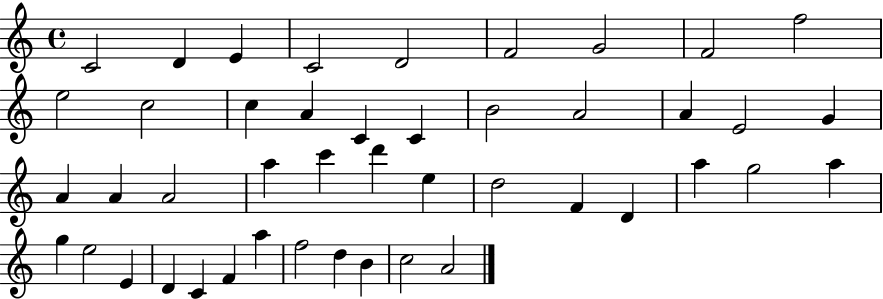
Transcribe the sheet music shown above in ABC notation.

X:1
T:
M:C
L:1/8
K:C
C4 D2 E2 | C4 D4 | F4 G4 | F4 f4 |
e4 c4 | c2 A2 C2 C2 | B4 A4 | A2 E4 G2 |
A2 A2 A4 | a2 c'2 d'2 e2 | d4 F2 D2 | a2 g4 a2 |
g2 e4 E2 | D2 C2 F2 a2 | f4 d2 B2 | c4 A4 |]